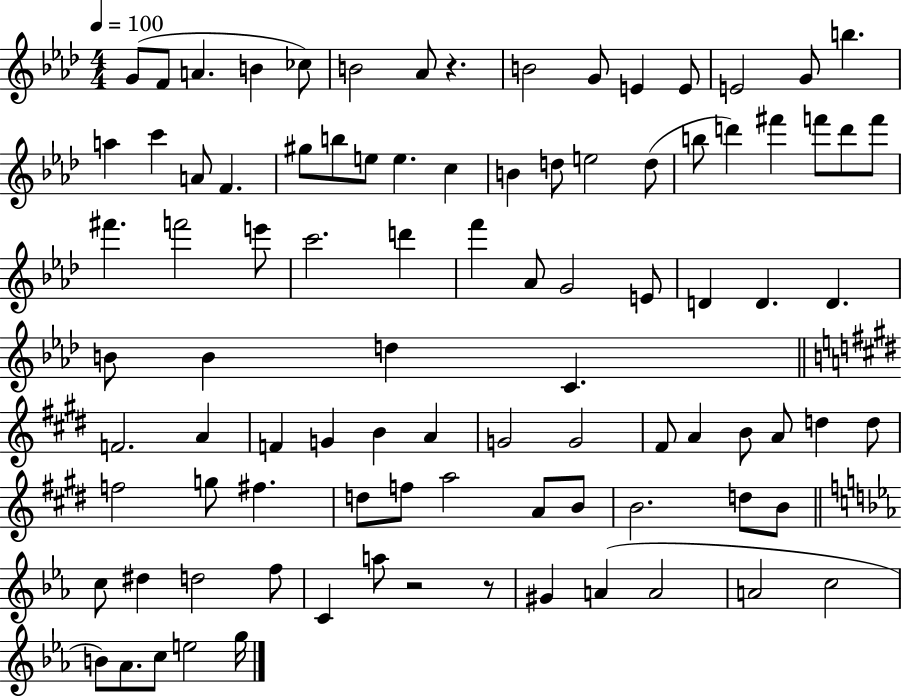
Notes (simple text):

G4/e F4/e A4/q. B4/q Cb5/e B4/h Ab4/e R/q. B4/h G4/e E4/q E4/e E4/h G4/e B5/q. A5/q C6/q A4/e F4/q. G#5/e B5/e E5/e E5/q. C5/q B4/q D5/e E5/h D5/e B5/e D6/q F#6/q F6/e D6/e F6/e F#6/q. F6/h E6/e C6/h. D6/q F6/q Ab4/e G4/h E4/e D4/q D4/q. D4/q. B4/e B4/q D5/q C4/q. F4/h. A4/q F4/q G4/q B4/q A4/q G4/h G4/h F#4/e A4/q B4/e A4/e D5/q D5/e F5/h G5/e F#5/q. D5/e F5/e A5/h A4/e B4/e B4/h. D5/e B4/e C5/e D#5/q D5/h F5/e C4/q A5/e R/h R/e G#4/q A4/q A4/h A4/h C5/h B4/e Ab4/e. C5/e E5/h G5/s